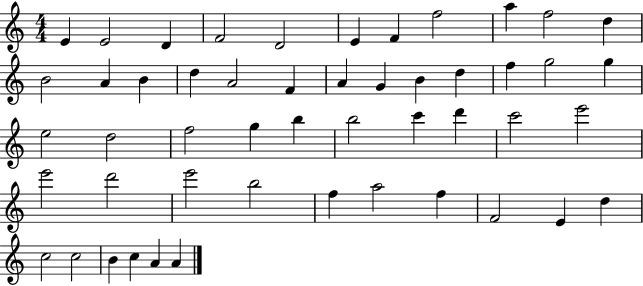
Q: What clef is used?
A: treble